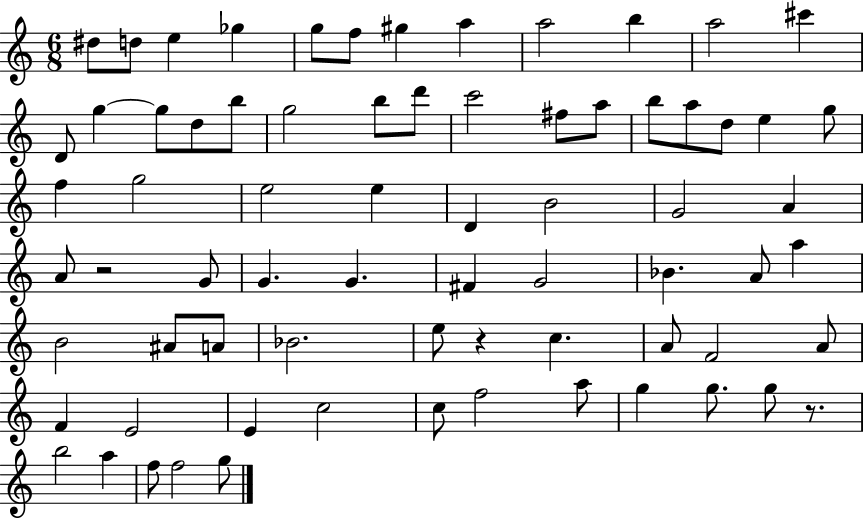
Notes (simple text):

D#5/e D5/e E5/q Gb5/q G5/e F5/e G#5/q A5/q A5/h B5/q A5/h C#6/q D4/e G5/q G5/e D5/e B5/e G5/h B5/e D6/e C6/h F#5/e A5/e B5/e A5/e D5/e E5/q G5/e F5/q G5/h E5/h E5/q D4/q B4/h G4/h A4/q A4/e R/h G4/e G4/q. G4/q. F#4/q G4/h Bb4/q. A4/e A5/q B4/h A#4/e A4/e Bb4/h. E5/e R/q C5/q. A4/e F4/h A4/e F4/q E4/h E4/q C5/h C5/e F5/h A5/e G5/q G5/e. G5/e R/e. B5/h A5/q F5/e F5/h G5/e